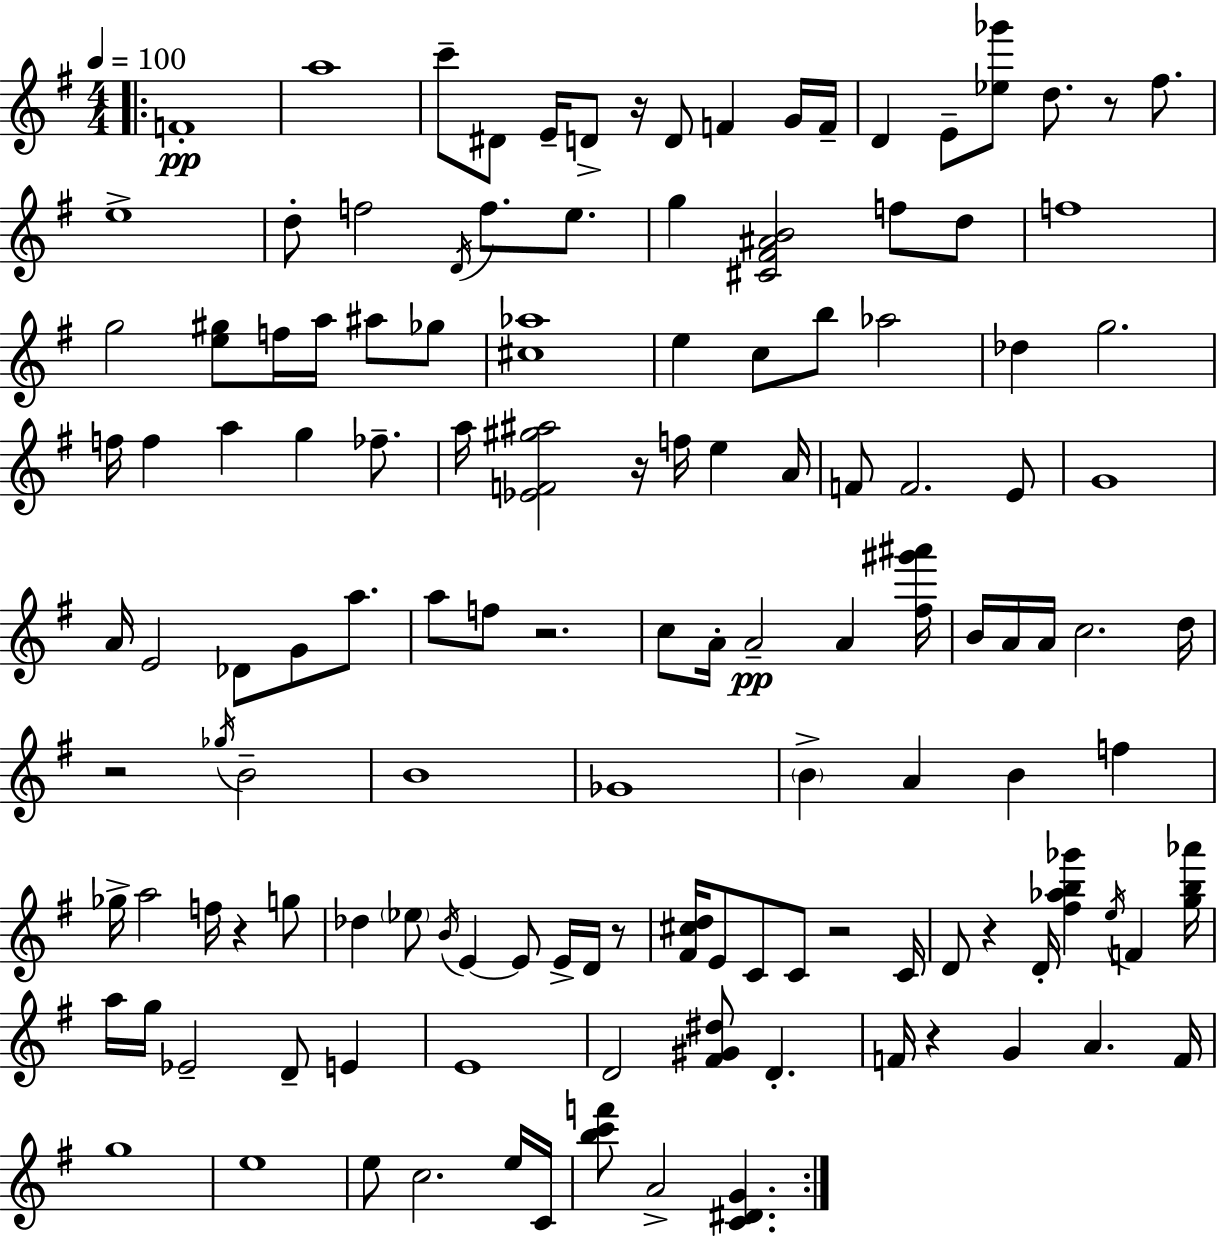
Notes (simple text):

F4/w A5/w C6/e D#4/e E4/s D4/e R/s D4/e F4/q G4/s F4/s D4/q E4/e [Eb5,Gb6]/e D5/e. R/e F#5/e. E5/w D5/e F5/h {D4/s} F5/e. E5/e. G5/q [C#4,F#4,A#4,B4]/h F5/e D5/e F5/w G5/h [E5,G#5]/e F5/s A5/s A#5/e Gb5/e [C#5,Ab5]/w E5/q C5/e B5/e Ab5/h Db5/q G5/h. F5/s F5/q A5/q G5/q Fb5/e. A5/s [Eb4,F4,G#5,A#5]/h R/s F5/s E5/q A4/s F4/e F4/h. E4/e G4/w A4/s E4/h Db4/e G4/e A5/e. A5/e F5/e R/h. C5/e A4/s A4/h A4/q [F#5,G#6,A#6]/s B4/s A4/s A4/s C5/h. D5/s R/h {Gb5/s} B4/h B4/w Gb4/w B4/q A4/q B4/q F5/q Gb5/s A5/h F5/s R/q G5/e Db5/q Eb5/e {B4/s} E4/q E4/e E4/s D4/s R/e [F#4,C#5,D5]/s E4/e C4/e C4/e R/h C4/s D4/e R/q D4/s [F#5,Ab5,B5,Gb6]/q {E5/s} F4/q [G5,B5,Ab6]/s A5/s G5/s Eb4/h D4/e E4/q E4/w D4/h [F#4,G#4,D#5]/e D4/q. F4/s R/q G4/q A4/q. F4/s G5/w E5/w E5/e C5/h. E5/s C4/s [B5,C6,F6]/e A4/h [C4,D#4,G4]/q.